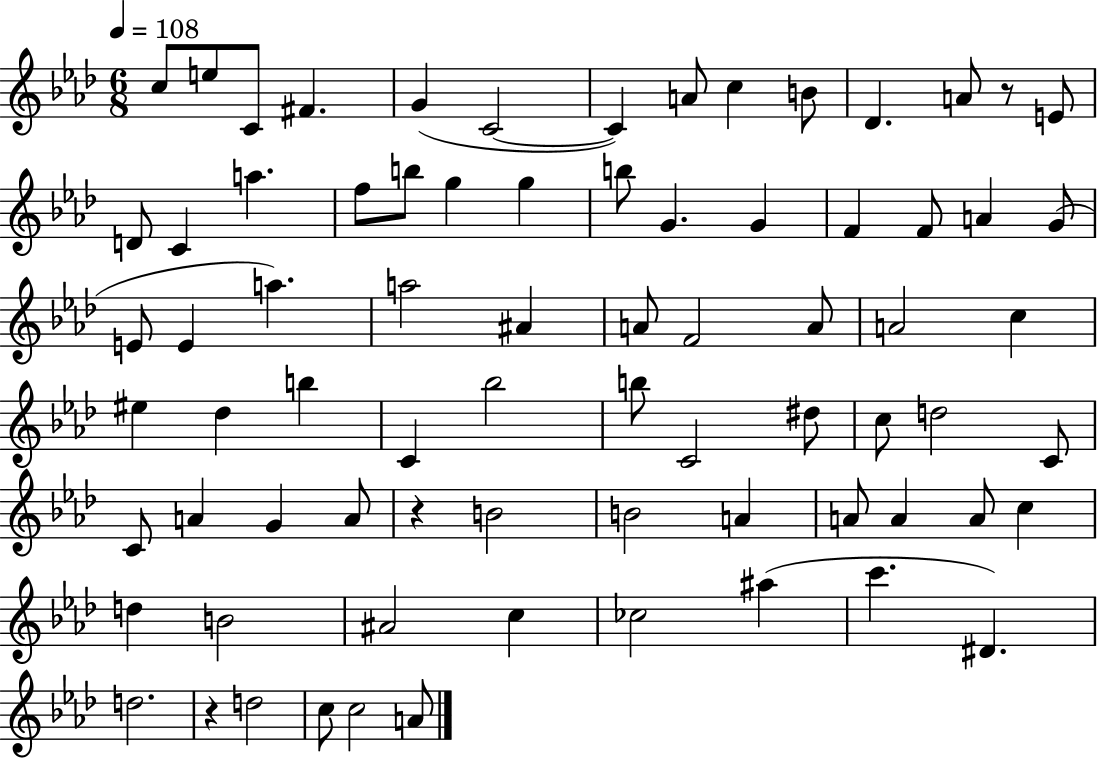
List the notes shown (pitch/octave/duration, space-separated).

C5/e E5/e C4/e F#4/q. G4/q C4/h C4/q A4/e C5/q B4/e Db4/q. A4/e R/e E4/e D4/e C4/q A5/q. F5/e B5/e G5/q G5/q B5/e G4/q. G4/q F4/q F4/e A4/q G4/e E4/e E4/q A5/q. A5/h A#4/q A4/e F4/h A4/e A4/h C5/q E#5/q Db5/q B5/q C4/q Bb5/h B5/e C4/h D#5/e C5/e D5/h C4/e C4/e A4/q G4/q A4/e R/q B4/h B4/h A4/q A4/e A4/q A4/e C5/q D5/q B4/h A#4/h C5/q Cb5/h A#5/q C6/q. D#4/q. D5/h. R/q D5/h C5/e C5/h A4/e